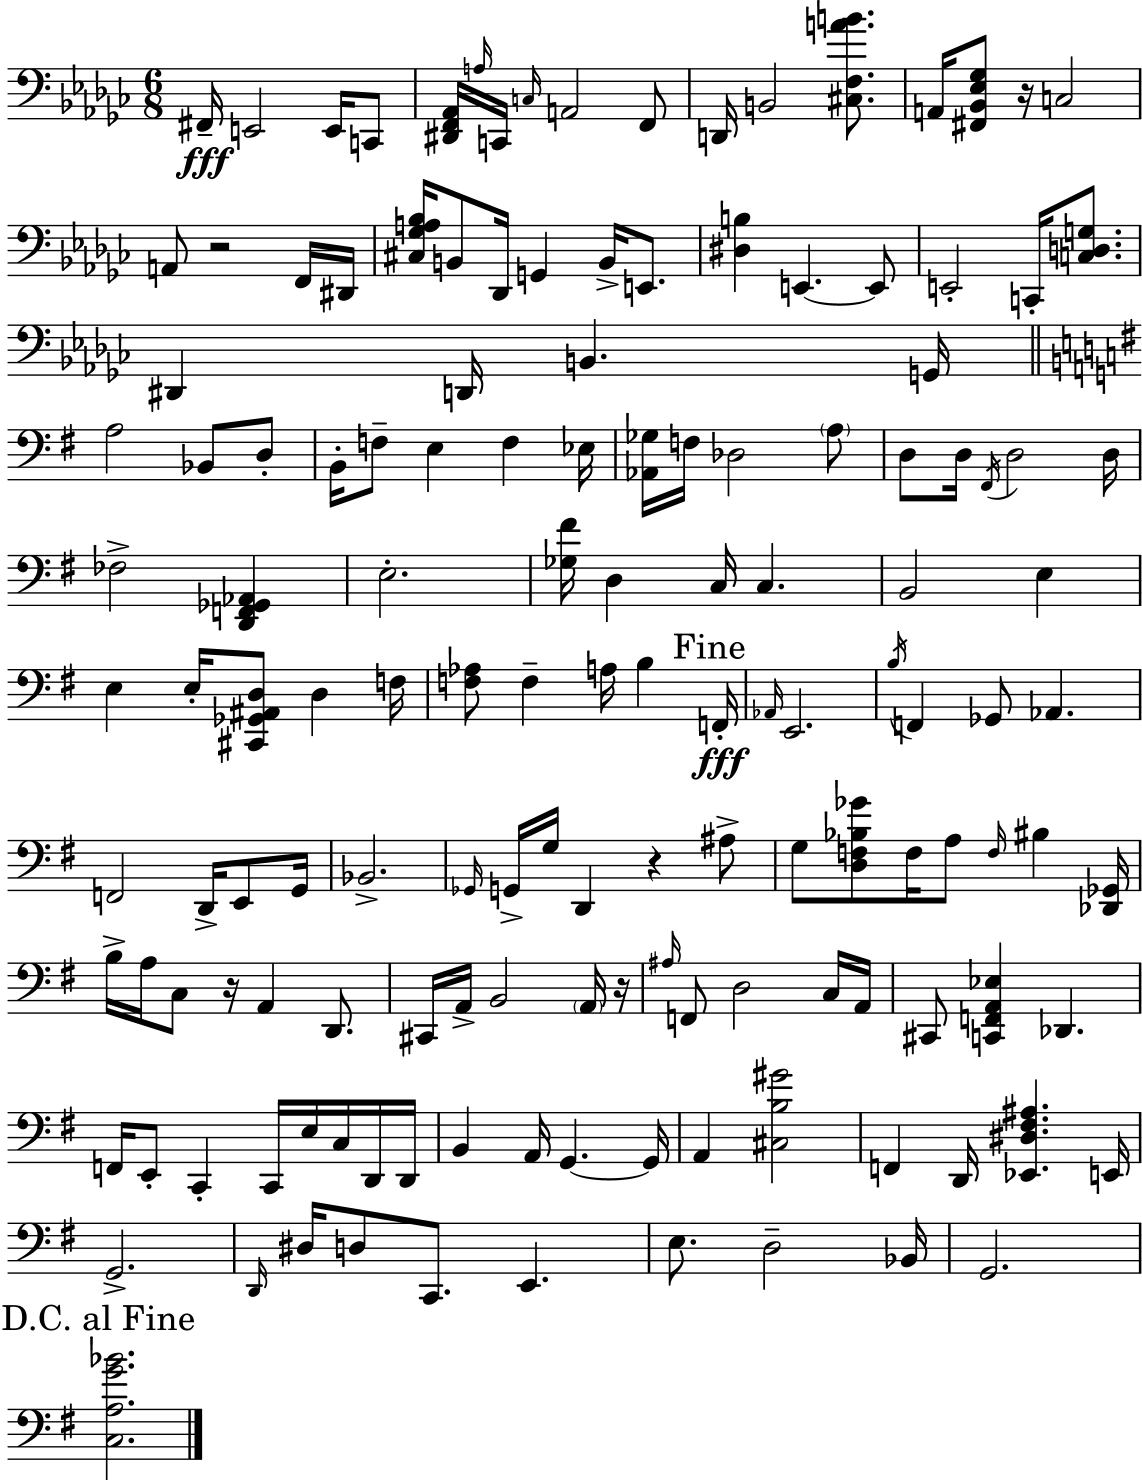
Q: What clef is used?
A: bass